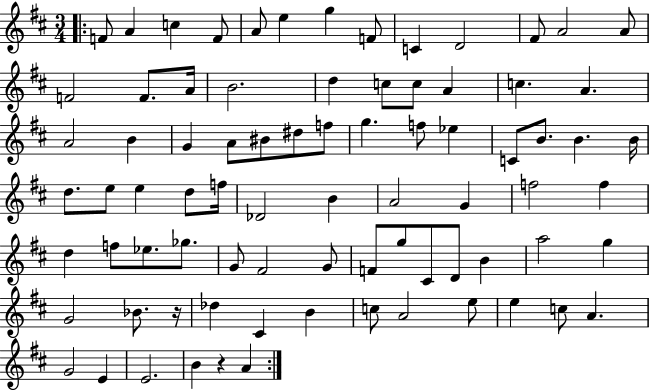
F4/e A4/q C5/q F4/e A4/e E5/q G5/q F4/e C4/q D4/h F#4/e A4/h A4/e F4/h F4/e. A4/s B4/h. D5/q C5/e C5/e A4/q C5/q. A4/q. A4/h B4/q G4/q A4/e B#4/e D#5/e F5/e G5/q. F5/e Eb5/q C4/e B4/e. B4/q. B4/s D5/e. E5/e E5/q D5/e F5/s Db4/h B4/q A4/h G4/q F5/h F5/q D5/q F5/e Eb5/e. Gb5/e. G4/e F#4/h G4/e F4/e G5/e C#4/e D4/e B4/q A5/h G5/q G4/h Bb4/e. R/s Db5/q C#4/q B4/q C5/e A4/h E5/e E5/q C5/e A4/q. G4/h E4/q E4/h. B4/q R/q A4/q